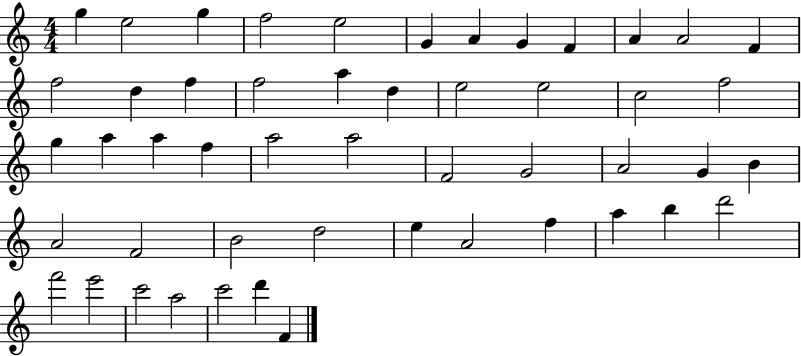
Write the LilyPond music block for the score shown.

{
  \clef treble
  \numericTimeSignature
  \time 4/4
  \key c \major
  g''4 e''2 g''4 | f''2 e''2 | g'4 a'4 g'4 f'4 | a'4 a'2 f'4 | \break f''2 d''4 f''4 | f''2 a''4 d''4 | e''2 e''2 | c''2 f''2 | \break g''4 a''4 a''4 f''4 | a''2 a''2 | f'2 g'2 | a'2 g'4 b'4 | \break a'2 f'2 | b'2 d''2 | e''4 a'2 f''4 | a''4 b''4 d'''2 | \break f'''2 e'''2 | c'''2 a''2 | c'''2 d'''4 f'4 | \bar "|."
}